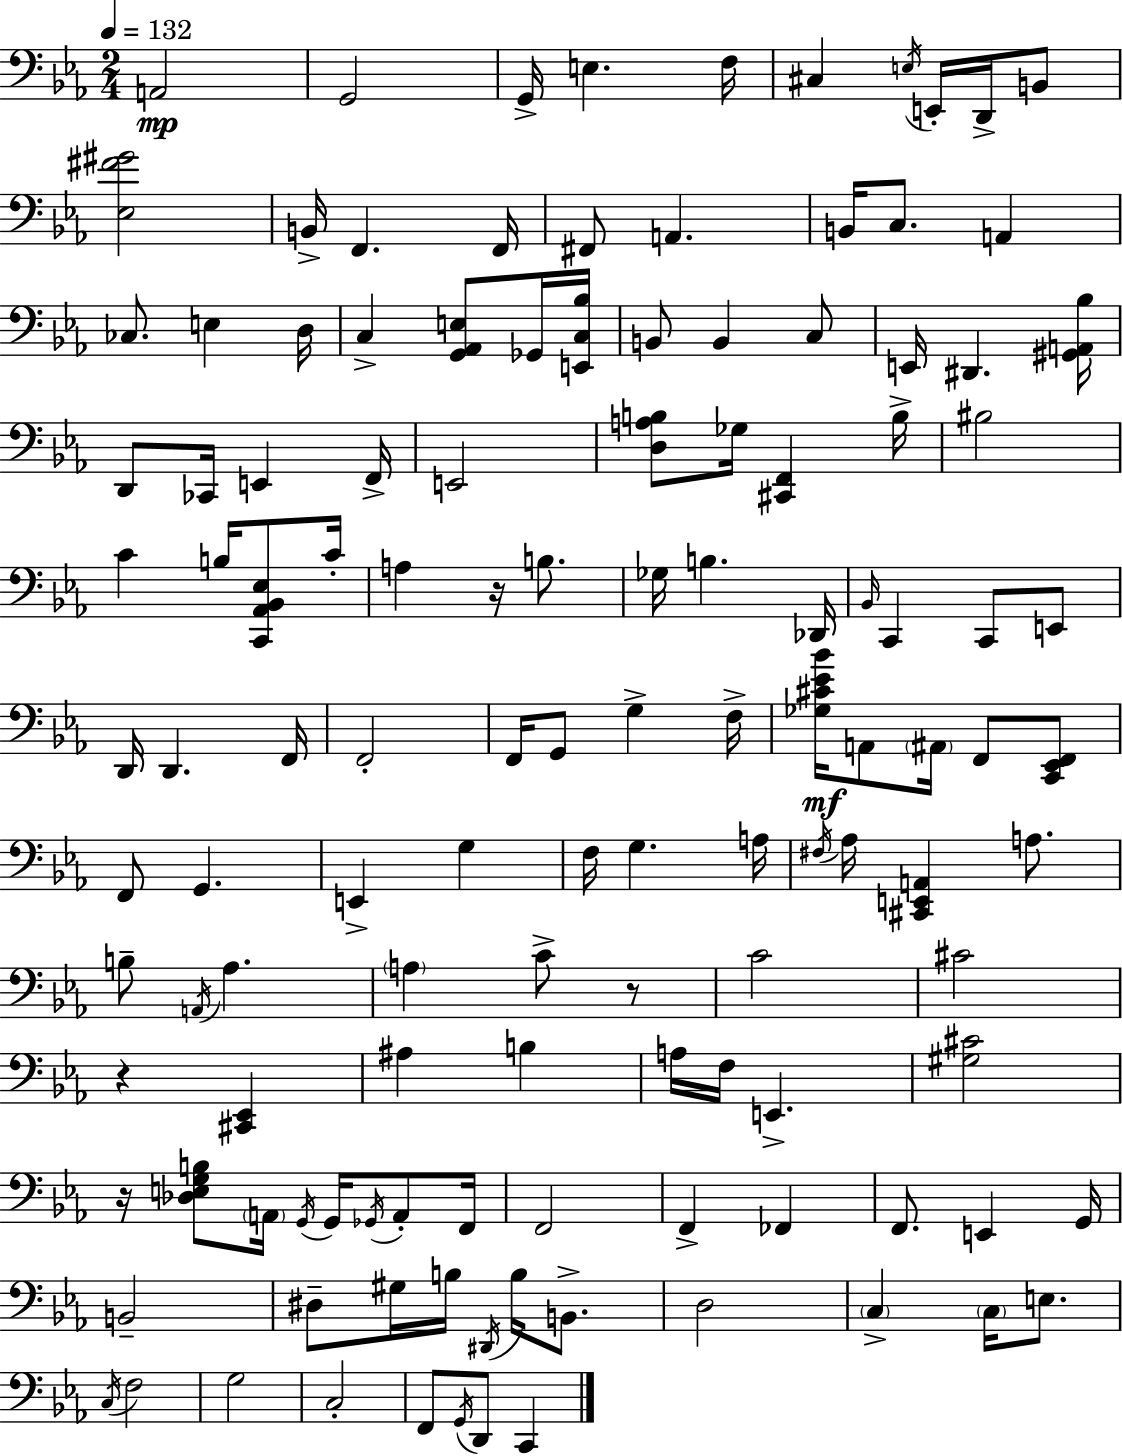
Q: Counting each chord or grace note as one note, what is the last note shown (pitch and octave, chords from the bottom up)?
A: C2